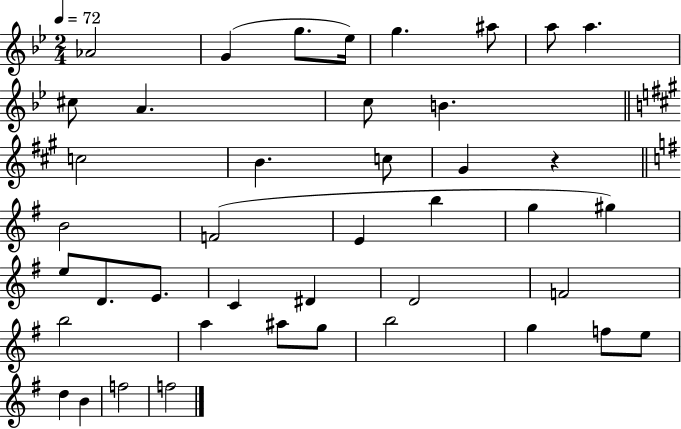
Ab4/h G4/q G5/e. Eb5/s G5/q. A#5/e A5/e A5/q. C#5/e A4/q. C5/e B4/q. C5/h B4/q. C5/e G#4/q R/q B4/h F4/h E4/q B5/q G5/q G#5/q E5/e D4/e. E4/e. C4/q D#4/q D4/h F4/h B5/h A5/q A#5/e G5/e B5/h G5/q F5/e E5/e D5/q B4/q F5/h F5/h